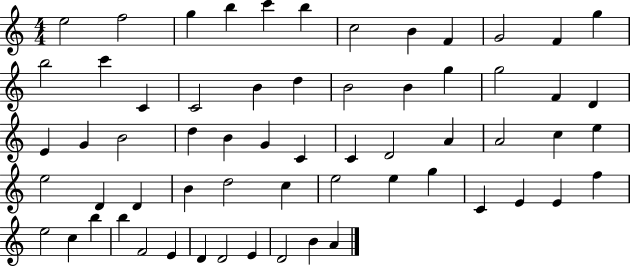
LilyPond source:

{
  \clef treble
  \numericTimeSignature
  \time 4/4
  \key c \major
  e''2 f''2 | g''4 b''4 c'''4 b''4 | c''2 b'4 f'4 | g'2 f'4 g''4 | \break b''2 c'''4 c'4 | c'2 b'4 d''4 | b'2 b'4 g''4 | g''2 f'4 d'4 | \break e'4 g'4 b'2 | d''4 b'4 g'4 c'4 | c'4 d'2 a'4 | a'2 c''4 e''4 | \break e''2 d'4 d'4 | b'4 d''2 c''4 | e''2 e''4 g''4 | c'4 e'4 e'4 f''4 | \break e''2 c''4 b''4 | b''4 f'2 e'4 | d'4 d'2 e'4 | d'2 b'4 a'4 | \break \bar "|."
}